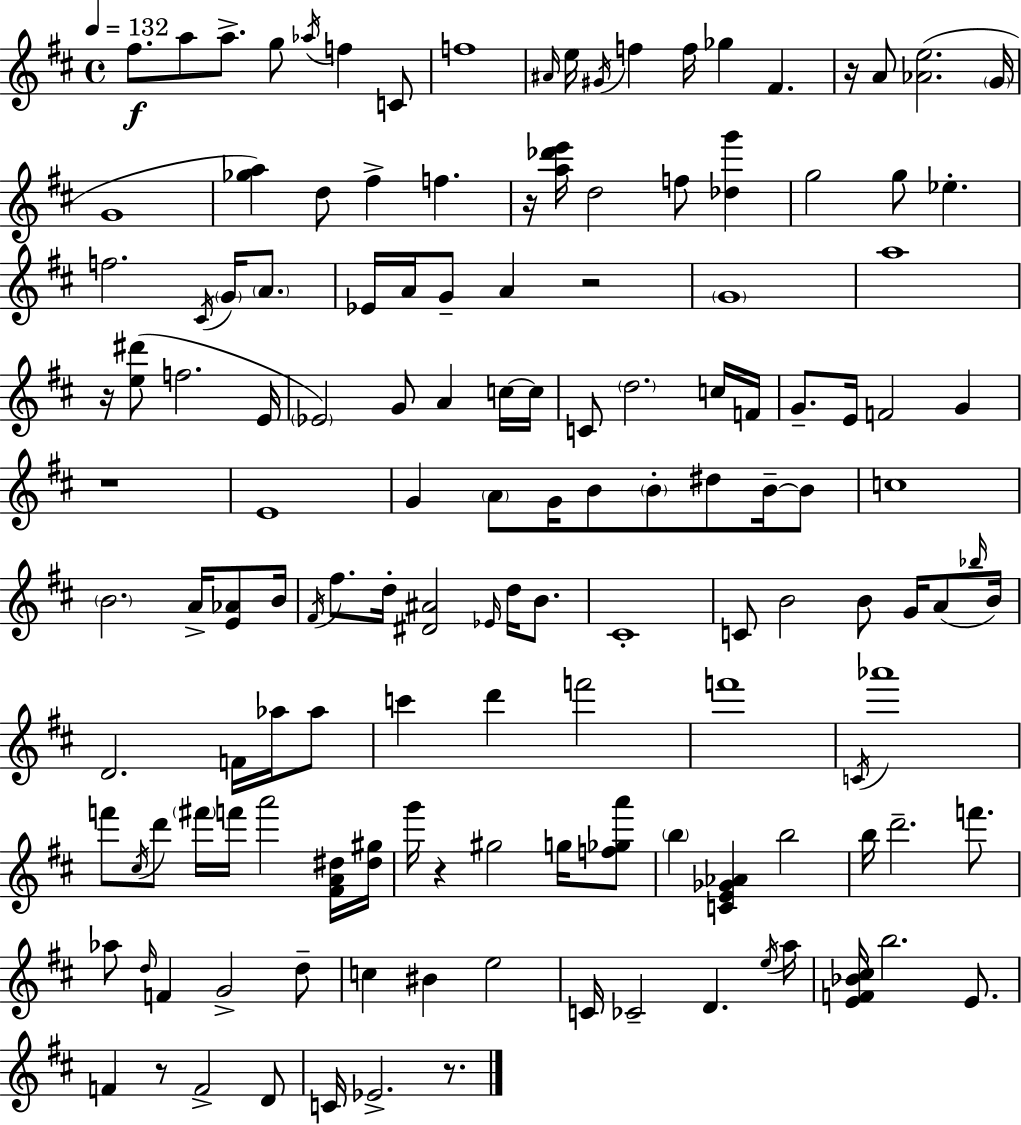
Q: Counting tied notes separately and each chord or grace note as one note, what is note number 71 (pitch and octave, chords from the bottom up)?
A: F#4